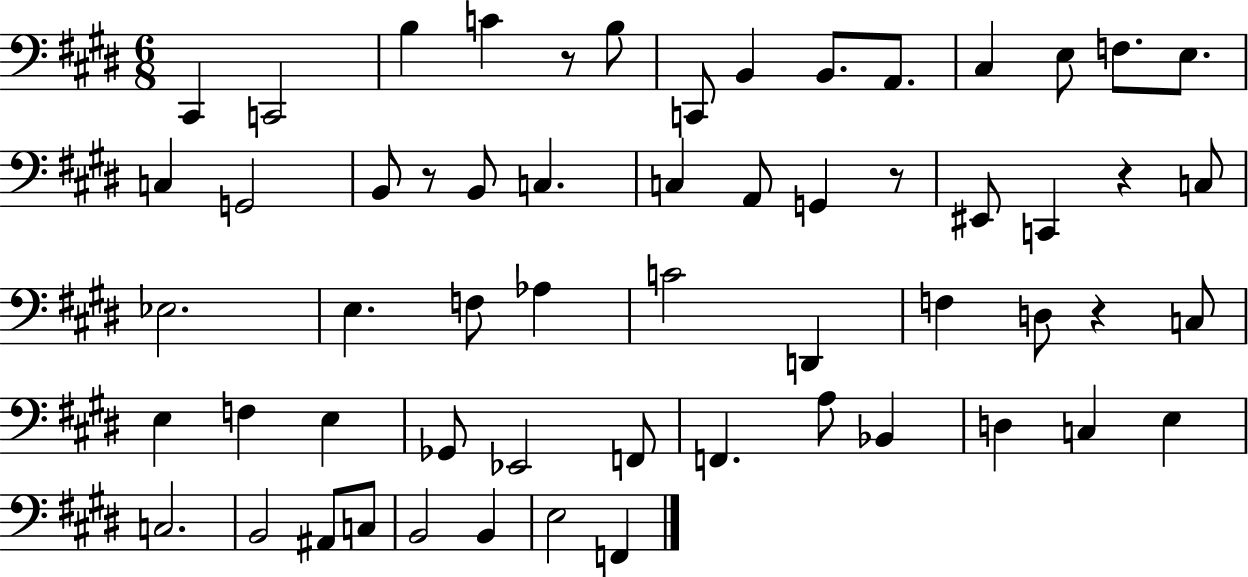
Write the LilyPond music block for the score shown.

{
  \clef bass
  \numericTimeSignature
  \time 6/8
  \key e \major
  cis,4 c,2 | b4 c'4 r8 b8 | c,8 b,4 b,8. a,8. | cis4 e8 f8. e8. | \break c4 g,2 | b,8 r8 b,8 c4. | c4 a,8 g,4 r8 | eis,8 c,4 r4 c8 | \break ees2. | e4. f8 aes4 | c'2 d,4 | f4 d8 r4 c8 | \break e4 f4 e4 | ges,8 ees,2 f,8 | f,4. a8 bes,4 | d4 c4 e4 | \break c2. | b,2 ais,8 c8 | b,2 b,4 | e2 f,4 | \break \bar "|."
}